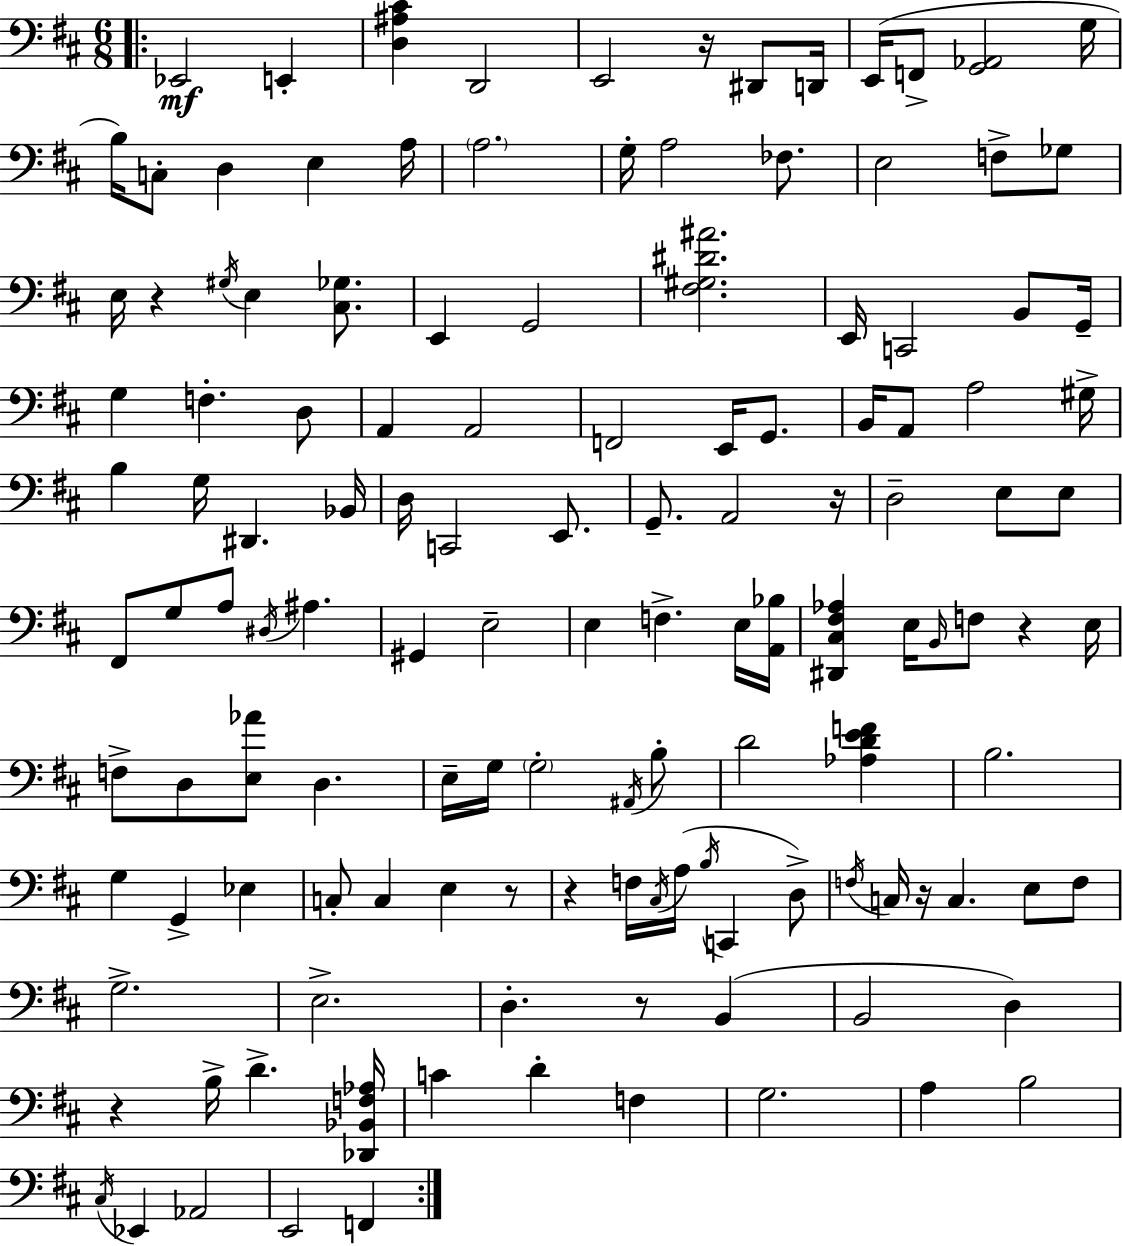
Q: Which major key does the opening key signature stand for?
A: D major